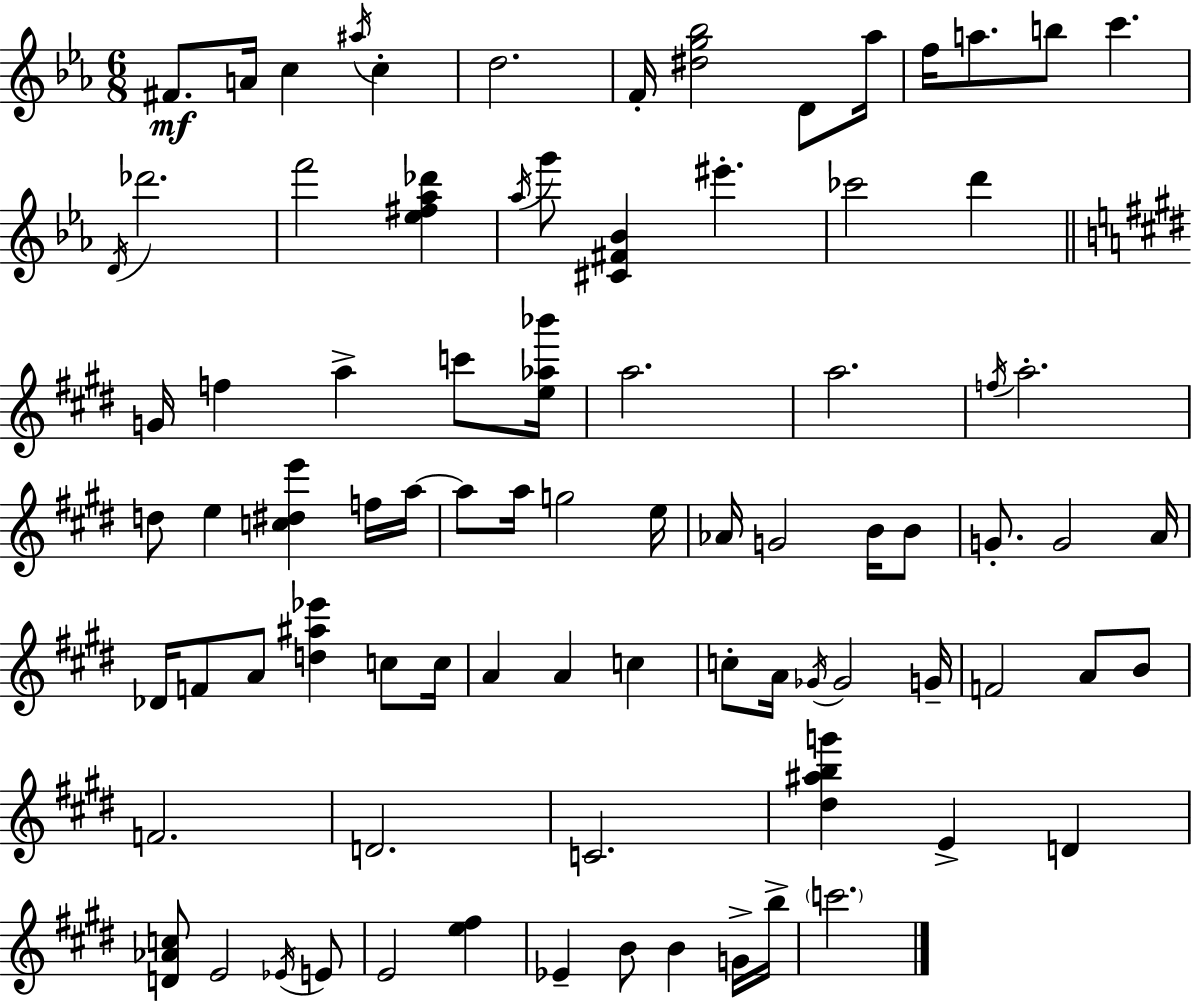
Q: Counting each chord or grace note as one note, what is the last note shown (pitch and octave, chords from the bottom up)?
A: C6